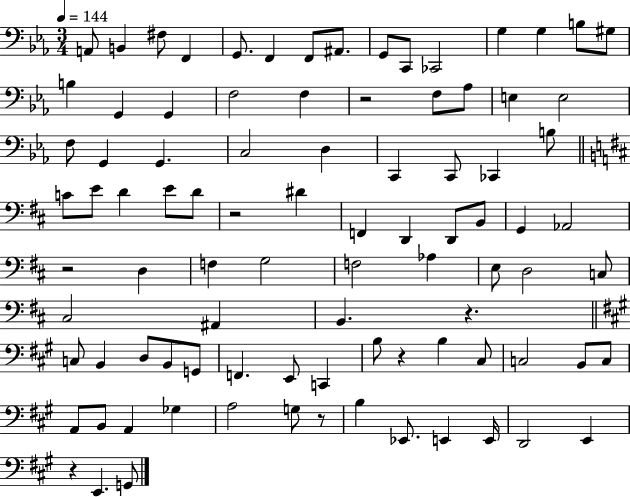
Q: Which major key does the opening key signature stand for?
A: Eb major